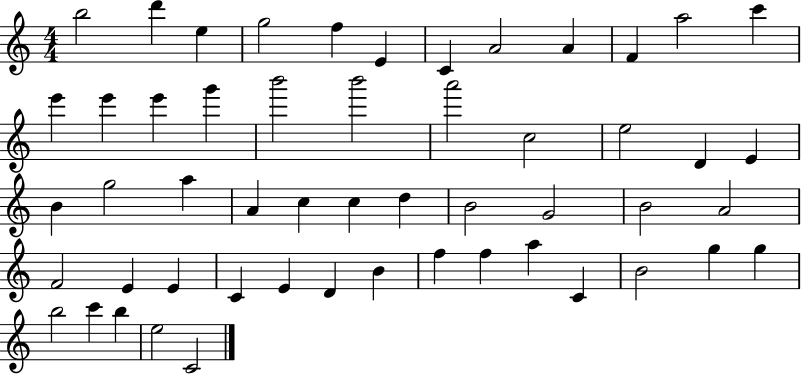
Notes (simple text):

B5/h D6/q E5/q G5/h F5/q E4/q C4/q A4/h A4/q F4/q A5/h C6/q E6/q E6/q E6/q G6/q B6/h B6/h A6/h C5/h E5/h D4/q E4/q B4/q G5/h A5/q A4/q C5/q C5/q D5/q B4/h G4/h B4/h A4/h F4/h E4/q E4/q C4/q E4/q D4/q B4/q F5/q F5/q A5/q C4/q B4/h G5/q G5/q B5/h C6/q B5/q E5/h C4/h